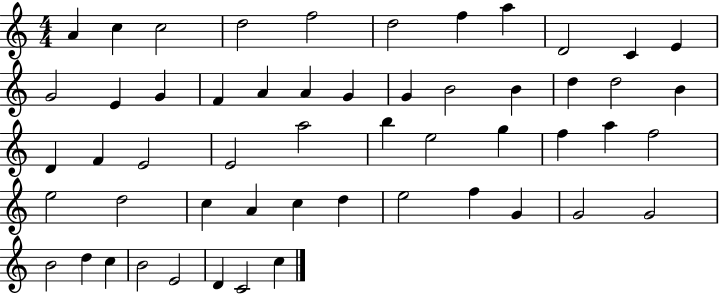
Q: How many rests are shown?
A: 0